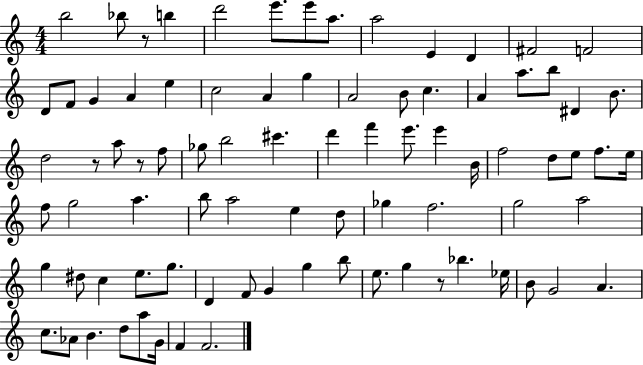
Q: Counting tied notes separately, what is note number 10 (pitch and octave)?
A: D4